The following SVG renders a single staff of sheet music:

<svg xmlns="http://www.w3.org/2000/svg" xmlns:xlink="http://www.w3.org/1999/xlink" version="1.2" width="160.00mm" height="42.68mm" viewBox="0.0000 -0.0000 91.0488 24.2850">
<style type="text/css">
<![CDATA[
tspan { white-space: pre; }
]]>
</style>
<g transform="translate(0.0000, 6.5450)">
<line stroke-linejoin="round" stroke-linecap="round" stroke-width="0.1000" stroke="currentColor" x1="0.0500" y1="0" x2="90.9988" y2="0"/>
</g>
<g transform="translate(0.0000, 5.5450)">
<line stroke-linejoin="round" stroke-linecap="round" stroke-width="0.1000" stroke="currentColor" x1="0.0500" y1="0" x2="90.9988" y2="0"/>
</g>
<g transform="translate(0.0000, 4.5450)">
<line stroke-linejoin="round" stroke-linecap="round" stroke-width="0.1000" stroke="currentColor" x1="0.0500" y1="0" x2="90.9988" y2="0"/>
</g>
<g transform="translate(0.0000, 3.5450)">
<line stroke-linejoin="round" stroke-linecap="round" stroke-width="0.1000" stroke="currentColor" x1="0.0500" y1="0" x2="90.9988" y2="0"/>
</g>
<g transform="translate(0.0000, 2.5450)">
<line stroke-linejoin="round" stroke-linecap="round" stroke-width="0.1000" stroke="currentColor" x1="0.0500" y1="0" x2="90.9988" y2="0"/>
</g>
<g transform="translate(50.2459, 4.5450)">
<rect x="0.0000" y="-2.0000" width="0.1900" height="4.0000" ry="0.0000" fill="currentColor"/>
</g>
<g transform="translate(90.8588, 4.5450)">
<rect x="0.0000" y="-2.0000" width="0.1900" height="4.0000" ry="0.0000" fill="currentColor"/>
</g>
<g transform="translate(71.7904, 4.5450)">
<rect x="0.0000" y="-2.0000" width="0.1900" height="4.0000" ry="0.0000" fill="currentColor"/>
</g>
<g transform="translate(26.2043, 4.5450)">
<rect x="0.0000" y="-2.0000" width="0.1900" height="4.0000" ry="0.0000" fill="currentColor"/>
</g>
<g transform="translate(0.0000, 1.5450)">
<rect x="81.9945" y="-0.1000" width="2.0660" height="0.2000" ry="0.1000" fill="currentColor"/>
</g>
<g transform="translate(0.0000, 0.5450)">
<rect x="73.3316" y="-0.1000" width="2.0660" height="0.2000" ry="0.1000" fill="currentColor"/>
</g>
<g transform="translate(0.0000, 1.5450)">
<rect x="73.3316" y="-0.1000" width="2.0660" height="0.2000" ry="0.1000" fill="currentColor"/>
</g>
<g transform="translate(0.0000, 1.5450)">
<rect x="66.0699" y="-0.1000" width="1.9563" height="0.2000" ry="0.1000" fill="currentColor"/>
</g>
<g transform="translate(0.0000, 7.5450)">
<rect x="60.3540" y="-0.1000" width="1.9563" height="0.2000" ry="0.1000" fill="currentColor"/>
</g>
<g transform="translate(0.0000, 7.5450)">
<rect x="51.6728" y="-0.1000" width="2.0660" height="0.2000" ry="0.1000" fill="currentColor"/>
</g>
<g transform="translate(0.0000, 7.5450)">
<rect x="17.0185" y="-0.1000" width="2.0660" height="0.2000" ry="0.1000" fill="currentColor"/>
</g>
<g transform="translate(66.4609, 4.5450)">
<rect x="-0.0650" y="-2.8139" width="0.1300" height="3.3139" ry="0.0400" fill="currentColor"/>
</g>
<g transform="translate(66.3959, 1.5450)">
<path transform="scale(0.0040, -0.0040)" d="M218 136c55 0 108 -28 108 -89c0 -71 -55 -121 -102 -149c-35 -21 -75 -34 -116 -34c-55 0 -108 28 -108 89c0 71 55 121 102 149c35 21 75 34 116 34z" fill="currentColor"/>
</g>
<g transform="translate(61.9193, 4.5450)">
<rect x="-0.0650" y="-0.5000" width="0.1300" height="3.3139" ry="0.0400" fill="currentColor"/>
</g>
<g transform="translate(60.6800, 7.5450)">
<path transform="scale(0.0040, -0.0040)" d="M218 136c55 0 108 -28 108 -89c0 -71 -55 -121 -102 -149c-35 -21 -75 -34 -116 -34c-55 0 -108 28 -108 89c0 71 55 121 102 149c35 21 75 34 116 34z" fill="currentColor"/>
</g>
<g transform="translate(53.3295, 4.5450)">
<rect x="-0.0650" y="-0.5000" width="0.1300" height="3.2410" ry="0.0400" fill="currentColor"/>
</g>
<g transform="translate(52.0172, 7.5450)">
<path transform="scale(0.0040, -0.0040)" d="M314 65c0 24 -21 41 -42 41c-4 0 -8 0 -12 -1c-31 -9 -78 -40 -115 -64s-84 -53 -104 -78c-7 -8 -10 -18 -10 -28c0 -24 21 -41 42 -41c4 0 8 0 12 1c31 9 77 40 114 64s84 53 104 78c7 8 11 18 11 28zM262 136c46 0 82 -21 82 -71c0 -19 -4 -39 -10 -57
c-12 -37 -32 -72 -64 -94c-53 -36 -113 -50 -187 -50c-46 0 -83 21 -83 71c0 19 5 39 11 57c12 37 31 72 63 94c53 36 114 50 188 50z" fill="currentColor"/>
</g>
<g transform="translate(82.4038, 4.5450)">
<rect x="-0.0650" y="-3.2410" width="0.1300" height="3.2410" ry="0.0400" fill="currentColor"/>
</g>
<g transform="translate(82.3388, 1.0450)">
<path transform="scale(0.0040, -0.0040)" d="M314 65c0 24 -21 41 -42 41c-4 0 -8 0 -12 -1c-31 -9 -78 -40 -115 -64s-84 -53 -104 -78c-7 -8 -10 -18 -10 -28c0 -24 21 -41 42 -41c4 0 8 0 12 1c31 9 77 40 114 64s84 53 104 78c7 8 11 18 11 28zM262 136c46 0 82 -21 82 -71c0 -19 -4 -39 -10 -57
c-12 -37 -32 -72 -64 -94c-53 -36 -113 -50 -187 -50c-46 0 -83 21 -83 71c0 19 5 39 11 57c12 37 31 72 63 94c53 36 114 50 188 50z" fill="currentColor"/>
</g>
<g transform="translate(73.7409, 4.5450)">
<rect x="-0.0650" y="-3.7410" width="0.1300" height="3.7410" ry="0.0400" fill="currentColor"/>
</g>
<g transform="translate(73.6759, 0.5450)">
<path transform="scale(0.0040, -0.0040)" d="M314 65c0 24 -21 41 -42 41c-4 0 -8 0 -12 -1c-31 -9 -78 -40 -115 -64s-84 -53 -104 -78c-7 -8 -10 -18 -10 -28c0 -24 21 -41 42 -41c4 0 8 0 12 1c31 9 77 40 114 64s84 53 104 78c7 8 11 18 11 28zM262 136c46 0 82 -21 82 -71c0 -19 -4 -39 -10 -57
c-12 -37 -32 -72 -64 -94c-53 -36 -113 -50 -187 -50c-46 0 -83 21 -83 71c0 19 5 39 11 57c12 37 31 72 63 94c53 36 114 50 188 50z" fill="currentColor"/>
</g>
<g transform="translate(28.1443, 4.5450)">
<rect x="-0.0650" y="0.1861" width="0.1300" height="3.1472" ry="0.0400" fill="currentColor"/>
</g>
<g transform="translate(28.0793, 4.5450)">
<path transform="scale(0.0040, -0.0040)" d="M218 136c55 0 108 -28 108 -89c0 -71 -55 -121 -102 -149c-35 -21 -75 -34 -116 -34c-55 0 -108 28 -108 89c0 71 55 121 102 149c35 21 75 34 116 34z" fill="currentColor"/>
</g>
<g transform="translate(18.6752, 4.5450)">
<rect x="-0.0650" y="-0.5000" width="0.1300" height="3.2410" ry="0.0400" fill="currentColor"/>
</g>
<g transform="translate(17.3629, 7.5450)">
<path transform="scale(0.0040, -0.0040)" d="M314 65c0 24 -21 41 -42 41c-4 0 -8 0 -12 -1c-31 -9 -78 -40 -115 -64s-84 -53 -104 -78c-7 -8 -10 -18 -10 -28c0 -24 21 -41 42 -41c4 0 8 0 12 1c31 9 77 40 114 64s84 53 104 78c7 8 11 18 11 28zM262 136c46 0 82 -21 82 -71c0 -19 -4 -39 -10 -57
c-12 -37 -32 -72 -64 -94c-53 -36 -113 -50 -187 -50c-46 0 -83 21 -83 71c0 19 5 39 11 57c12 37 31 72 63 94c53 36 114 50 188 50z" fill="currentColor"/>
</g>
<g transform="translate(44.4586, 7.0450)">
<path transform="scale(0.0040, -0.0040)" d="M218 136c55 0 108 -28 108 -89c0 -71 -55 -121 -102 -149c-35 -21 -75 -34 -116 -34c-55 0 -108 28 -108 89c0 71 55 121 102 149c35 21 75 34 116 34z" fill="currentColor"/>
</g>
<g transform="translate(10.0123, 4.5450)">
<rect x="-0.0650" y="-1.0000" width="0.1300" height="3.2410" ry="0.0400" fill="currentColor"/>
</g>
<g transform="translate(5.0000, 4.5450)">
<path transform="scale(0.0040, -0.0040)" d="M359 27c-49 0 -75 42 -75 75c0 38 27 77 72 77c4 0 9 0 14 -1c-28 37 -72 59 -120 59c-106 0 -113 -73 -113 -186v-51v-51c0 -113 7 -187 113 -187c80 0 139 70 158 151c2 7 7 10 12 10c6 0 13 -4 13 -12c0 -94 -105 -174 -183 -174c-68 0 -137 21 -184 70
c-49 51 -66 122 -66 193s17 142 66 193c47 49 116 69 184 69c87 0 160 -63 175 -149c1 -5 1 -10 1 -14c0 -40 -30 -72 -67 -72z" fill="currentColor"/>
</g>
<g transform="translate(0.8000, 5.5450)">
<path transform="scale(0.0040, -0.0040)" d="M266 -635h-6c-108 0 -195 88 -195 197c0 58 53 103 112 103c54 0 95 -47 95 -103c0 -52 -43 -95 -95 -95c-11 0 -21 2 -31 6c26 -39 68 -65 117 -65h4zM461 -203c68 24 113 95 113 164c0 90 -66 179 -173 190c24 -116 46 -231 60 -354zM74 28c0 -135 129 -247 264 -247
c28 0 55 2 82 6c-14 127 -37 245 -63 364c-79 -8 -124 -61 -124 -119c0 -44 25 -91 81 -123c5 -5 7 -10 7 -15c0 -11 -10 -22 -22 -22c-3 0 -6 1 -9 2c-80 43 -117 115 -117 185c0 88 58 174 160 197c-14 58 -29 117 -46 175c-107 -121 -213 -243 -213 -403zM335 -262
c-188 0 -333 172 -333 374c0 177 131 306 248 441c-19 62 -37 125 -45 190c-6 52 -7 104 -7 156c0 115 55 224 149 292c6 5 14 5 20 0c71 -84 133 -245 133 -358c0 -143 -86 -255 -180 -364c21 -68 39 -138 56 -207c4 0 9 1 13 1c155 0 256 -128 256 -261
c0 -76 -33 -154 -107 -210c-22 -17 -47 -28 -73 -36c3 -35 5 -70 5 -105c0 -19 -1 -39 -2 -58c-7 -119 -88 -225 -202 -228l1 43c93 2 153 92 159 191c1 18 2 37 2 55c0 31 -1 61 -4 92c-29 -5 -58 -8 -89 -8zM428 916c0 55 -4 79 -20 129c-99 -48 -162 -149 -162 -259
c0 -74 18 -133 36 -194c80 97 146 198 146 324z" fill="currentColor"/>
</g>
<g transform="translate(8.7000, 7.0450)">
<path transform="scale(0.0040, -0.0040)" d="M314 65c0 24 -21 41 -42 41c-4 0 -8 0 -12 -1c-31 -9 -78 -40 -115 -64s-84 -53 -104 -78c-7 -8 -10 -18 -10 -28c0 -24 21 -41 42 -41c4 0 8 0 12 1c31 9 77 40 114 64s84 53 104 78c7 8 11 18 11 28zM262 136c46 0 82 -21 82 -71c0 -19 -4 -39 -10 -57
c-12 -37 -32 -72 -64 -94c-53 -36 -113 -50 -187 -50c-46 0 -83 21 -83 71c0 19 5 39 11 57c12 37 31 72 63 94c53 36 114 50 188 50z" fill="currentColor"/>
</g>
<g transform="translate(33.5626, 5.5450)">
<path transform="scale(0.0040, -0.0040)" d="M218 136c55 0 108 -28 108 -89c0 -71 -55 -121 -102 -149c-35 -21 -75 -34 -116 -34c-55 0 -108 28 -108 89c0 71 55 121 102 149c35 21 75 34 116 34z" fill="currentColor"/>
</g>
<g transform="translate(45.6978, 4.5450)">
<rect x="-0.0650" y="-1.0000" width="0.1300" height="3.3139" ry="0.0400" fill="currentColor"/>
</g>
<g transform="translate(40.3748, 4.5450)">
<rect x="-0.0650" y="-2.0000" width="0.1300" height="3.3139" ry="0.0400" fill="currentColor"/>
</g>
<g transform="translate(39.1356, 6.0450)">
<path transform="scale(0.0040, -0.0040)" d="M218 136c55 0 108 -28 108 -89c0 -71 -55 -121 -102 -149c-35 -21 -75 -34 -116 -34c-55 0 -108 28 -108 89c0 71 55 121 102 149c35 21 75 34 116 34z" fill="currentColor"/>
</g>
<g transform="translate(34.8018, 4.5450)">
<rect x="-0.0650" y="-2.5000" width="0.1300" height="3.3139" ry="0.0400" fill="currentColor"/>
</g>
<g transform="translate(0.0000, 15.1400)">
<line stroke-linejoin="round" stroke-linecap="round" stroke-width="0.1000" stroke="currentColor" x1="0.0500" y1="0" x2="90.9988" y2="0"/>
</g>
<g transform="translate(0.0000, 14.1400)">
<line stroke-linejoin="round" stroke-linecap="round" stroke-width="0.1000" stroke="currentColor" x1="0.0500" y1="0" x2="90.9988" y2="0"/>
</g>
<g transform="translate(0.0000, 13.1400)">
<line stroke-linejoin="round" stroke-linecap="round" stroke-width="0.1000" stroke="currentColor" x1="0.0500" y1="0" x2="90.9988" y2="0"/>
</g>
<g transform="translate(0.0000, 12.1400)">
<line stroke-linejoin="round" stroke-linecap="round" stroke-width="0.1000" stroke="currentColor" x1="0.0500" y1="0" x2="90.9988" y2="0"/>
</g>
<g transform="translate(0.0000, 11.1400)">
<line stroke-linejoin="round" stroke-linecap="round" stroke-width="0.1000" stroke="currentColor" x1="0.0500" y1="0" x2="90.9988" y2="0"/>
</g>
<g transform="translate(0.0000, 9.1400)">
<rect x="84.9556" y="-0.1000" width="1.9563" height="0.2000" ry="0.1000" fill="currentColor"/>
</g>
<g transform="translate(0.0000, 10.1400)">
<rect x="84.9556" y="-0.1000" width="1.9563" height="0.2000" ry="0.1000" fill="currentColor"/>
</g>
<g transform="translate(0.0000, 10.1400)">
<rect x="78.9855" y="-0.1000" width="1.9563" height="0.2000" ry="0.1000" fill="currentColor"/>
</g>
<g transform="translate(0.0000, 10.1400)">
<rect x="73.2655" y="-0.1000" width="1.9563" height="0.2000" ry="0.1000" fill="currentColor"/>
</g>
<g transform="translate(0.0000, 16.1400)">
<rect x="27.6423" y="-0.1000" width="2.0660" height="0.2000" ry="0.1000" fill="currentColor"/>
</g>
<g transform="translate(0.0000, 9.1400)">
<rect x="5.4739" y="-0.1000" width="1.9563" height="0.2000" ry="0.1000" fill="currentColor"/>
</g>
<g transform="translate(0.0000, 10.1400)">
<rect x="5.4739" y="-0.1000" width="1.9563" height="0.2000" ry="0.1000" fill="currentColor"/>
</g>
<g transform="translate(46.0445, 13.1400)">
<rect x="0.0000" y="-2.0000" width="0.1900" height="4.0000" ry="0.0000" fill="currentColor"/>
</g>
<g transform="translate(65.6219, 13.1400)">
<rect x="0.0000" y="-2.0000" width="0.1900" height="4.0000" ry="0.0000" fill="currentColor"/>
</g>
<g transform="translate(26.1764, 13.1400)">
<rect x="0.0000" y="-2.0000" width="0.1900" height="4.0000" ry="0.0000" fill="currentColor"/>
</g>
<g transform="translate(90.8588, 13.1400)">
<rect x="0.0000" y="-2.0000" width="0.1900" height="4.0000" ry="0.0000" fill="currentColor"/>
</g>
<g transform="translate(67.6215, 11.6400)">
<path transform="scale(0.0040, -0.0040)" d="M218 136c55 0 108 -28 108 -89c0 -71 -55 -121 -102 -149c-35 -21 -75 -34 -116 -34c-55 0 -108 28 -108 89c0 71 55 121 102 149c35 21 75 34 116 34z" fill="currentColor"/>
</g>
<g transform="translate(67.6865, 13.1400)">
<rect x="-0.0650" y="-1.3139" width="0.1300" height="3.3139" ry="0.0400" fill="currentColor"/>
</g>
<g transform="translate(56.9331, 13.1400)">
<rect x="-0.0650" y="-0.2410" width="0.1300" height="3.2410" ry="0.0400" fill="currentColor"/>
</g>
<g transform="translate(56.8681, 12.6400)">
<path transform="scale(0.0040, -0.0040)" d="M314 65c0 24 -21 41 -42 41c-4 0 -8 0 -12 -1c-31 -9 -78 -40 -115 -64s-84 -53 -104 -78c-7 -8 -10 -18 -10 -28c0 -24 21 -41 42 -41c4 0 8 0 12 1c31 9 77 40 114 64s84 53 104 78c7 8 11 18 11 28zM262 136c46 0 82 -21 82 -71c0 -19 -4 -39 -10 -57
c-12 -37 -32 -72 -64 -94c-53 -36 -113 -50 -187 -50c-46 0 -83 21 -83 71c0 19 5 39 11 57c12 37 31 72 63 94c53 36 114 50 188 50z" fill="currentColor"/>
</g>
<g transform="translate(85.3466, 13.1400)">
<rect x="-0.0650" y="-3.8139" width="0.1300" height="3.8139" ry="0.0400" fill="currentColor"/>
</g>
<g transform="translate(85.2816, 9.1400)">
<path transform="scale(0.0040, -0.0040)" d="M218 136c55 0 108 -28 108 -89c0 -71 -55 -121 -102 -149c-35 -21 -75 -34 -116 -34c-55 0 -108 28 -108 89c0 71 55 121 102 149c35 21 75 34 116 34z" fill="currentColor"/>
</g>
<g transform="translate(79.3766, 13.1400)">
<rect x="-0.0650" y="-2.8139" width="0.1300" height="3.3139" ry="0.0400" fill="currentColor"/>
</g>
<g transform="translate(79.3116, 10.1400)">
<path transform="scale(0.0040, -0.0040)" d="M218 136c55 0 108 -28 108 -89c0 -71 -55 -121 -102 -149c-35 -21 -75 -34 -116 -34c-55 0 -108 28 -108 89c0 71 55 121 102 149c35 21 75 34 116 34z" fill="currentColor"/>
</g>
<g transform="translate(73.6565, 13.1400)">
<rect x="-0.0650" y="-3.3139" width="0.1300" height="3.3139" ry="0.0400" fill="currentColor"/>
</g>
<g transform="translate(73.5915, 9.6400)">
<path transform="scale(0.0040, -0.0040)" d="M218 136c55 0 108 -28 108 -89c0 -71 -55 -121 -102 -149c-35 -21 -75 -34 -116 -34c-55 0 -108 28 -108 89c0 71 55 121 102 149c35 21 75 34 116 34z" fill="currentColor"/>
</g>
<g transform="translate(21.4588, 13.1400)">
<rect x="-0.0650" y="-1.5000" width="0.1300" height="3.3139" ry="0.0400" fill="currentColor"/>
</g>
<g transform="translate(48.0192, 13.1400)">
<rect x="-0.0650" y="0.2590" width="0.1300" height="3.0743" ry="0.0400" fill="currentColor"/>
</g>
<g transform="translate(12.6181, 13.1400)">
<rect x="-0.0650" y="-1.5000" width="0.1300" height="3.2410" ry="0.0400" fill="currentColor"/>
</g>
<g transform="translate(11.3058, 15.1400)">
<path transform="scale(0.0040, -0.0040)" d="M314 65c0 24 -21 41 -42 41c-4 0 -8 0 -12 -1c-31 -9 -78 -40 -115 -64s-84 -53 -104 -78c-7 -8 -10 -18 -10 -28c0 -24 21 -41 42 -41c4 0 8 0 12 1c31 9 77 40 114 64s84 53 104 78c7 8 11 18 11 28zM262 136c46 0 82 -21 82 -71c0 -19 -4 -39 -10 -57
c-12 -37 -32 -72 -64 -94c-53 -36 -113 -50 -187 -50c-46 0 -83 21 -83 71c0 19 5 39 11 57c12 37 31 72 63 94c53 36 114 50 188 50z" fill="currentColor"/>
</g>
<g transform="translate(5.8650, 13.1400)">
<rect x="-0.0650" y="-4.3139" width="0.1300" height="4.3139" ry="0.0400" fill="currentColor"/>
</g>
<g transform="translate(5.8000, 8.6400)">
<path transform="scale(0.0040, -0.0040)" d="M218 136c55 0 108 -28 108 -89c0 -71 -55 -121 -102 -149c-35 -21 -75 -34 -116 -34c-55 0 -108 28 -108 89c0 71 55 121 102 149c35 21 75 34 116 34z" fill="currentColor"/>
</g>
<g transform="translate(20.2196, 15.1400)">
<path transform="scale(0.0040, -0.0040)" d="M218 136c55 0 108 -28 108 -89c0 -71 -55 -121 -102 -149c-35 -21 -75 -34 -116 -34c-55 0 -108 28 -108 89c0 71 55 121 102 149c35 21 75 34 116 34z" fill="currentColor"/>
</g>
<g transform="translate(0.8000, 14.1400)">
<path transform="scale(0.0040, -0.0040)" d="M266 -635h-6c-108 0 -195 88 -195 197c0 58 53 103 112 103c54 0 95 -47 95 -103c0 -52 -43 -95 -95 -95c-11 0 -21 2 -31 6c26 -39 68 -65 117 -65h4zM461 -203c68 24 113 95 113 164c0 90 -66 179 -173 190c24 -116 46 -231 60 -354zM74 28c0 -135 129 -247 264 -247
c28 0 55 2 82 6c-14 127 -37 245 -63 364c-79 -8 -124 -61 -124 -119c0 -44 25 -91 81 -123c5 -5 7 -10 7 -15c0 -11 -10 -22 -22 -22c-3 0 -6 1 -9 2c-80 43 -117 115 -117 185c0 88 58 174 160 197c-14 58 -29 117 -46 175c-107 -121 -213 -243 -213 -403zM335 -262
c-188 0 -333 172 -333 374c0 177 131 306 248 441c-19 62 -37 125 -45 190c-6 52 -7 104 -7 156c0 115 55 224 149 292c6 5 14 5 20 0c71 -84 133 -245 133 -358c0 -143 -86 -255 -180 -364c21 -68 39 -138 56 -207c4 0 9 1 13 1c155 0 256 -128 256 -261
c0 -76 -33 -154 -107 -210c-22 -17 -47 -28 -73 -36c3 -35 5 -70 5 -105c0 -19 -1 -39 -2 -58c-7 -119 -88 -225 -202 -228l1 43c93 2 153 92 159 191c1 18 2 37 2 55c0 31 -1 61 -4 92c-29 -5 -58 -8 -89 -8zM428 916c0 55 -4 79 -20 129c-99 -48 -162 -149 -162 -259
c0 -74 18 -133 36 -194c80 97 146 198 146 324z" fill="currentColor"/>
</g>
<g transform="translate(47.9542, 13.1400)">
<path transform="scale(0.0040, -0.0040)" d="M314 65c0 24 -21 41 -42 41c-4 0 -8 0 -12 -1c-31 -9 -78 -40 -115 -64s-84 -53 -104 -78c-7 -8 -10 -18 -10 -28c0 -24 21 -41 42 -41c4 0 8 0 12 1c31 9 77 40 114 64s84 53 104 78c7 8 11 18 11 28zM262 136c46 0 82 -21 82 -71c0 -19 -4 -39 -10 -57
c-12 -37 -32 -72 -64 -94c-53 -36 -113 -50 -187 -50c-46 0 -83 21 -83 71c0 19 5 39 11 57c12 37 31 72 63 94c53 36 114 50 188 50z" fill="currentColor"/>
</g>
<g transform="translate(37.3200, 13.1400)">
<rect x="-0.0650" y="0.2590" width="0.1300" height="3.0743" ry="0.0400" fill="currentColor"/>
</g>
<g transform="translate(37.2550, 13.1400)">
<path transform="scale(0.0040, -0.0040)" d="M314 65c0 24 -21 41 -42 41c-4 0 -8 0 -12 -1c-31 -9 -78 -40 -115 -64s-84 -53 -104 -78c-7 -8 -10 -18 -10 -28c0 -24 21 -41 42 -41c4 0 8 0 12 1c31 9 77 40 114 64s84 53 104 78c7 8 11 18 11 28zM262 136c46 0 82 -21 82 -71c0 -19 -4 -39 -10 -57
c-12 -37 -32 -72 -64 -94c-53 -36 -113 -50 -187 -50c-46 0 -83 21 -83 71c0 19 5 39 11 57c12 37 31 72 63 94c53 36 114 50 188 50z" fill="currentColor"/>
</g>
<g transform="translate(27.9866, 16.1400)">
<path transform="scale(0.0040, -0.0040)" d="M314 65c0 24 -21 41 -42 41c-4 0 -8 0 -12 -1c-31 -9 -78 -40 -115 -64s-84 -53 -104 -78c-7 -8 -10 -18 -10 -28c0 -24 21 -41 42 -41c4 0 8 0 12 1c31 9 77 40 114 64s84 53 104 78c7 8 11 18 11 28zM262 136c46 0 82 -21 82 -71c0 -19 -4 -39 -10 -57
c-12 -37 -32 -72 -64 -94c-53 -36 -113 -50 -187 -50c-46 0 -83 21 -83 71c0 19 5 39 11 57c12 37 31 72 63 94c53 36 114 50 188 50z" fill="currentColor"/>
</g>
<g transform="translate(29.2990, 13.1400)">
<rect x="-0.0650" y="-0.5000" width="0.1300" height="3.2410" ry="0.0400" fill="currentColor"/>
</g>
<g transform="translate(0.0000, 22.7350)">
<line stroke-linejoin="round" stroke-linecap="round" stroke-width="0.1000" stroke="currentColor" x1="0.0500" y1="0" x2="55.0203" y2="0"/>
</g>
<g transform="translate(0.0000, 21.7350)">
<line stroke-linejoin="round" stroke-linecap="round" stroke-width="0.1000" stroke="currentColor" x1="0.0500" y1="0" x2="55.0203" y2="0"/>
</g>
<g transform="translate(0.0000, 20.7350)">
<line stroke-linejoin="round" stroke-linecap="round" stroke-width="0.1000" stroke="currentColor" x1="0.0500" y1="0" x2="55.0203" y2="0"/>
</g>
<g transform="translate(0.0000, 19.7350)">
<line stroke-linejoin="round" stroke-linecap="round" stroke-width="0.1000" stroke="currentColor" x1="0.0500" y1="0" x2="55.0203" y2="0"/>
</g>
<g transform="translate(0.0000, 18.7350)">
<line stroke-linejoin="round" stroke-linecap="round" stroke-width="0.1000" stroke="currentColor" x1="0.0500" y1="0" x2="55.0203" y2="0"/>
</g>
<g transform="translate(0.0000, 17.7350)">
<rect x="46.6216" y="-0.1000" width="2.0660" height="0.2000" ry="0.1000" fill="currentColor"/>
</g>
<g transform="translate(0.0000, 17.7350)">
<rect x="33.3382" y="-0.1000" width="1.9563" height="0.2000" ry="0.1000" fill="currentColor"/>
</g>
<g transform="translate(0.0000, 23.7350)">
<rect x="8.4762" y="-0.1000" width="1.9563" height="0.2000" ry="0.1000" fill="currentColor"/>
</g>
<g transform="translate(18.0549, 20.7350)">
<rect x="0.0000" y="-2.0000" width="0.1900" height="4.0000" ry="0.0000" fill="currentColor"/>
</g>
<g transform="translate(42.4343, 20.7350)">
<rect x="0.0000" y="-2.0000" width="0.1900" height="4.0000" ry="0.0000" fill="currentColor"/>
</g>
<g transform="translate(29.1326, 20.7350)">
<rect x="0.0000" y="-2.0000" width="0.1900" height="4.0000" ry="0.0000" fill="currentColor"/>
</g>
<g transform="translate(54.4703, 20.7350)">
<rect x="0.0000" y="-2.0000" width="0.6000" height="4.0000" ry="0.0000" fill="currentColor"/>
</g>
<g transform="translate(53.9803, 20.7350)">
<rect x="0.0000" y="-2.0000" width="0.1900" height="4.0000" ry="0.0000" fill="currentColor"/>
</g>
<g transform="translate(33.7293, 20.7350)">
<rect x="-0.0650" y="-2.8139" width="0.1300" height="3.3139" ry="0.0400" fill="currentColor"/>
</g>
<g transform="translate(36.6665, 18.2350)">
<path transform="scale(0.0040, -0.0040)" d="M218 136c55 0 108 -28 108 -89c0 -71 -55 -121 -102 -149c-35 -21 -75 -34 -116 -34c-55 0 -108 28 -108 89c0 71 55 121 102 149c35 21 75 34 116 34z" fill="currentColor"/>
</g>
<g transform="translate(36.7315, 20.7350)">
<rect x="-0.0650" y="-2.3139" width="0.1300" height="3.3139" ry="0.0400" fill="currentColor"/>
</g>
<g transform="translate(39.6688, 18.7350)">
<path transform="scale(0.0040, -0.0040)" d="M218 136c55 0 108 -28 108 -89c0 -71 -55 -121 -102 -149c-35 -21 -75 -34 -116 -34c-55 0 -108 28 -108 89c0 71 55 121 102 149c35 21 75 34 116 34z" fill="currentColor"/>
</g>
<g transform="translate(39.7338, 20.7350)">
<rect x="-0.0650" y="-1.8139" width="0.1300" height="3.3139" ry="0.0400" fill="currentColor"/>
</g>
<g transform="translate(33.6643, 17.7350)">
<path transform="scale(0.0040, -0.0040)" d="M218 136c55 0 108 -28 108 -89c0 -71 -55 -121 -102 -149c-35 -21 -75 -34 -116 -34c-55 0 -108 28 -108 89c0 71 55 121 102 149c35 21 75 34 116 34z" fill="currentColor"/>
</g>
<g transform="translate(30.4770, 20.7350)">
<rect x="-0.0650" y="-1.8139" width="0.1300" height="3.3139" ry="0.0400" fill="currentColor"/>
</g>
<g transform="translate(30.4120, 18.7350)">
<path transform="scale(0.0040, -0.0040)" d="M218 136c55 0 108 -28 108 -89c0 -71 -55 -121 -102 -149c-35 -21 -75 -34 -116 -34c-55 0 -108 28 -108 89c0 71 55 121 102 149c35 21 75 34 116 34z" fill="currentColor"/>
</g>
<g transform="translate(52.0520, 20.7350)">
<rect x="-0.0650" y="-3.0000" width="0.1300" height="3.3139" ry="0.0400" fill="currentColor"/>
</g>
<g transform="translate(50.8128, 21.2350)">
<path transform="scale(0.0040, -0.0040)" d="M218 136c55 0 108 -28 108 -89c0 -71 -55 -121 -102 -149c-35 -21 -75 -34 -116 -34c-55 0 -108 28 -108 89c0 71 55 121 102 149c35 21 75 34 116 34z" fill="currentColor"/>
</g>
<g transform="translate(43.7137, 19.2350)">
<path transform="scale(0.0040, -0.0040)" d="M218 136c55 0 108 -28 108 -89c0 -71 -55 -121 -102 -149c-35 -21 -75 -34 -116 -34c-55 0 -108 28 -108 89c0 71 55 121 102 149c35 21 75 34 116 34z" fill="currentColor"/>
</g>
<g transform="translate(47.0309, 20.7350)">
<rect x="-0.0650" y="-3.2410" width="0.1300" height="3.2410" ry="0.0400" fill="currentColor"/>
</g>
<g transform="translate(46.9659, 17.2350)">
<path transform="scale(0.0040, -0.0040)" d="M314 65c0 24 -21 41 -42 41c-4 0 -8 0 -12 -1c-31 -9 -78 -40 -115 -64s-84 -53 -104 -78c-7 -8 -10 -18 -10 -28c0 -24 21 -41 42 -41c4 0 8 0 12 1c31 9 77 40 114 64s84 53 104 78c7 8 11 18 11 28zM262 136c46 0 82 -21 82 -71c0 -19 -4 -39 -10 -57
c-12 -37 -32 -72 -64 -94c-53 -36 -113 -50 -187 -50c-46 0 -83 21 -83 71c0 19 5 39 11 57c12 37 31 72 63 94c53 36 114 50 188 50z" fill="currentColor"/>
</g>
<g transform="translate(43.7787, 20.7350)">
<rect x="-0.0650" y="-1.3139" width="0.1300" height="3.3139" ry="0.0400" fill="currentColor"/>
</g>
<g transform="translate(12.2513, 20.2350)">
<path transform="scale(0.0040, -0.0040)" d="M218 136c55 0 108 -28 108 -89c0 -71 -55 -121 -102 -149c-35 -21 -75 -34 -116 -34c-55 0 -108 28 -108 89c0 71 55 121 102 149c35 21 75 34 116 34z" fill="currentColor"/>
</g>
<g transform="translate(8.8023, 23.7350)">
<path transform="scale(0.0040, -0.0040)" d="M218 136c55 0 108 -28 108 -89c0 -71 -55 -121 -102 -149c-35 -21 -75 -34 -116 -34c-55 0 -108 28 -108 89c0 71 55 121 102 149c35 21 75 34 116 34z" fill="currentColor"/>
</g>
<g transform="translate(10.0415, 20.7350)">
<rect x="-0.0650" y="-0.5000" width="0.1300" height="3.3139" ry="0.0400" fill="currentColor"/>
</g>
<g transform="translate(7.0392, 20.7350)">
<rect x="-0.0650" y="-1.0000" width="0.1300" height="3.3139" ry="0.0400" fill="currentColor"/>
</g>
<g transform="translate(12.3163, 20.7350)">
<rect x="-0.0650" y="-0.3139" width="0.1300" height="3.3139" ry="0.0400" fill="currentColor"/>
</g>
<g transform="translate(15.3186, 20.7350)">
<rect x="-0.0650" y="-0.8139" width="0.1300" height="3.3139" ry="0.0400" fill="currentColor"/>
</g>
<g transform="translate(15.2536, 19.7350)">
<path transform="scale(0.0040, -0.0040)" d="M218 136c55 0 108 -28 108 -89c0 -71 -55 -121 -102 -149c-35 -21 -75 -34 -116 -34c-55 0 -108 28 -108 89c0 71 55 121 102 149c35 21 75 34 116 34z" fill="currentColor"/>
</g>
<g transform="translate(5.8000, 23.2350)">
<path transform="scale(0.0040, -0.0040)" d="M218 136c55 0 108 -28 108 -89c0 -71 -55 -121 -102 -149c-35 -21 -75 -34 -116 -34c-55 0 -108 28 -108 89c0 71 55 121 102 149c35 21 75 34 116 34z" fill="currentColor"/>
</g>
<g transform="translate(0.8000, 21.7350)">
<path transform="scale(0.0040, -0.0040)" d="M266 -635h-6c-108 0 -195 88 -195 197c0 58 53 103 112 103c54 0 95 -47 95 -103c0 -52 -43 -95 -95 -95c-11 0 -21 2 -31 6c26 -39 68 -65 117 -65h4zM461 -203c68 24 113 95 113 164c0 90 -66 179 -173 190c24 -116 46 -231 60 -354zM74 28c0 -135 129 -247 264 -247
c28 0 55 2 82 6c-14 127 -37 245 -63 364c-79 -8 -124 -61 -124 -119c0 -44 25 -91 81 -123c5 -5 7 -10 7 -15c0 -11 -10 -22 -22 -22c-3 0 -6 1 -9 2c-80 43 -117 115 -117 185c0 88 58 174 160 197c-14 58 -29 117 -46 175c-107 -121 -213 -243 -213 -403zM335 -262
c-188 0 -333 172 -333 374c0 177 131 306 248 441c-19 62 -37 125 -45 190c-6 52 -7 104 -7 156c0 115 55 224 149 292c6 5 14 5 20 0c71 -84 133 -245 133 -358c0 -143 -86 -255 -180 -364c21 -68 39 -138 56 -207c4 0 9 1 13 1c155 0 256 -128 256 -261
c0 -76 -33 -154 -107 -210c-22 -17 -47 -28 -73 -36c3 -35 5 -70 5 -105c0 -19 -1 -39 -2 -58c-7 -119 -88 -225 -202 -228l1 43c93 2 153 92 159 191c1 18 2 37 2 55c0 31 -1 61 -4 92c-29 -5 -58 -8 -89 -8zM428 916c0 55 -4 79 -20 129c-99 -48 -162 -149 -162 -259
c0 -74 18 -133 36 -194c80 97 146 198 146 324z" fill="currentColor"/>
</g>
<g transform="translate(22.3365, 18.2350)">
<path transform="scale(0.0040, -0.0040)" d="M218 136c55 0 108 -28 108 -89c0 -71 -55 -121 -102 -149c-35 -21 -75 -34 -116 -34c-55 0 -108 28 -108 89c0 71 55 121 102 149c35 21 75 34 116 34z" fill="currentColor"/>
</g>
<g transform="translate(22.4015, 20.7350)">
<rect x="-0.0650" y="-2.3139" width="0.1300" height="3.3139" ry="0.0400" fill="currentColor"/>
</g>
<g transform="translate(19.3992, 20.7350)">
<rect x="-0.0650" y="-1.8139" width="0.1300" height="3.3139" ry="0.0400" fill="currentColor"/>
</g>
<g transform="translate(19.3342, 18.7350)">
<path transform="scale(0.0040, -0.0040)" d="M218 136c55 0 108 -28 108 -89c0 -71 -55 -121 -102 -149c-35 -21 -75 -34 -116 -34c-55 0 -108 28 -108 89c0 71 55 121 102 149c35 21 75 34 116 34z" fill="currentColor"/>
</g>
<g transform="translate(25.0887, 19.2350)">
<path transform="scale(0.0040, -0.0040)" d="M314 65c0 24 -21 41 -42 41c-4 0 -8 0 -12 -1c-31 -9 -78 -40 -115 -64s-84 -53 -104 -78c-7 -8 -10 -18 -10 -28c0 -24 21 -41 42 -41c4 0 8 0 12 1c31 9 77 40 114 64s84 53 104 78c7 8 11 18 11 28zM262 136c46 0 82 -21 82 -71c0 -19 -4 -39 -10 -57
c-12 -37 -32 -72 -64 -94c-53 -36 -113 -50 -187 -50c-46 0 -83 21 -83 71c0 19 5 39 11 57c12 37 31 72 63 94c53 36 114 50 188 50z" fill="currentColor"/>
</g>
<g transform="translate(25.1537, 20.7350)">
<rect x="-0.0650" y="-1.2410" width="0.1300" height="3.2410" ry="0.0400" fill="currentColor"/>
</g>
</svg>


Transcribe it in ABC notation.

X:1
T:
M:C
L:1/8
K:C
D4 C4 | B2 G2 F2 D2 | C4 C2 a2 | c'4 b4 |
d'2 E4 E2 | C4 B4 | B4 c4 | e2 b2 a2 c'2 |
D2 C2 c2 d2 | f2 g2 e4 | f2 a2 g2 f2 | e2 b4 A2 |]